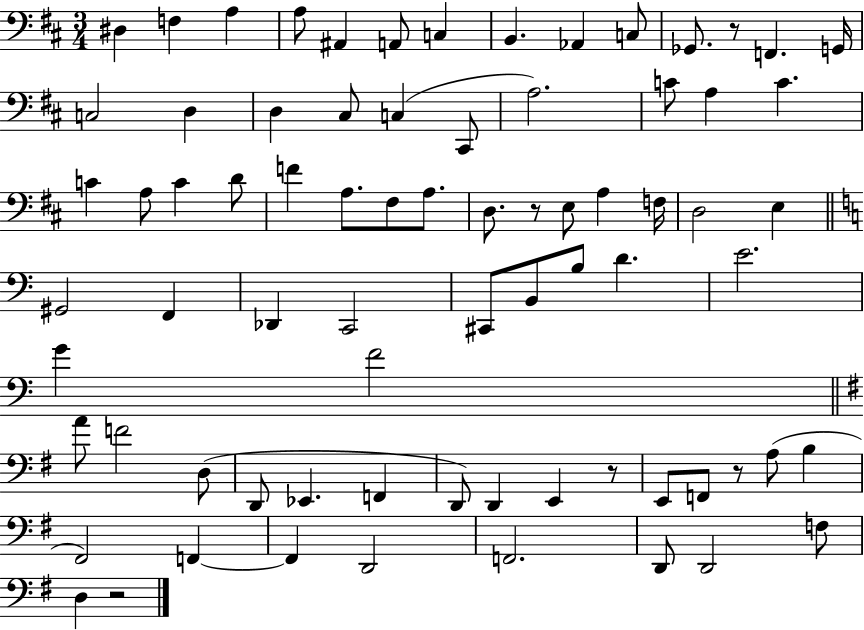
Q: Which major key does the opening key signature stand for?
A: D major